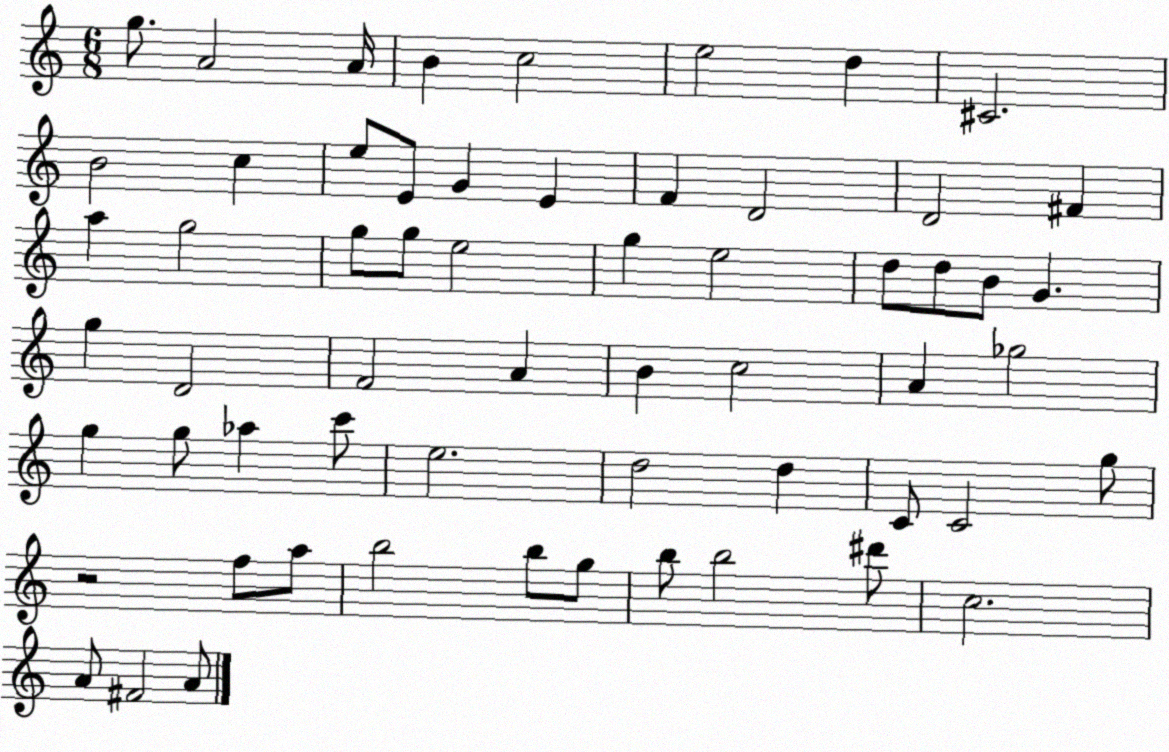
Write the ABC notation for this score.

X:1
T:
M:6/8
L:1/8
K:C
g3/2 A4 A/2 | B2 c4 | e4 d2 | ^C6 |
B4 c2 | e E G2 E2 | F2 D4 | D4 ^F2 |
a2 g4 | g g e4 | g2 e4 | d d B G3 |
g2 D4 | F4 A2 | B2 c4 | A2 _g4 |
g2 g _a2 c' | e6 | d4 d2 | C C4 g |
z4 f a | b4 b g | b b4 ^d' | c6 |
A ^F4 A |]